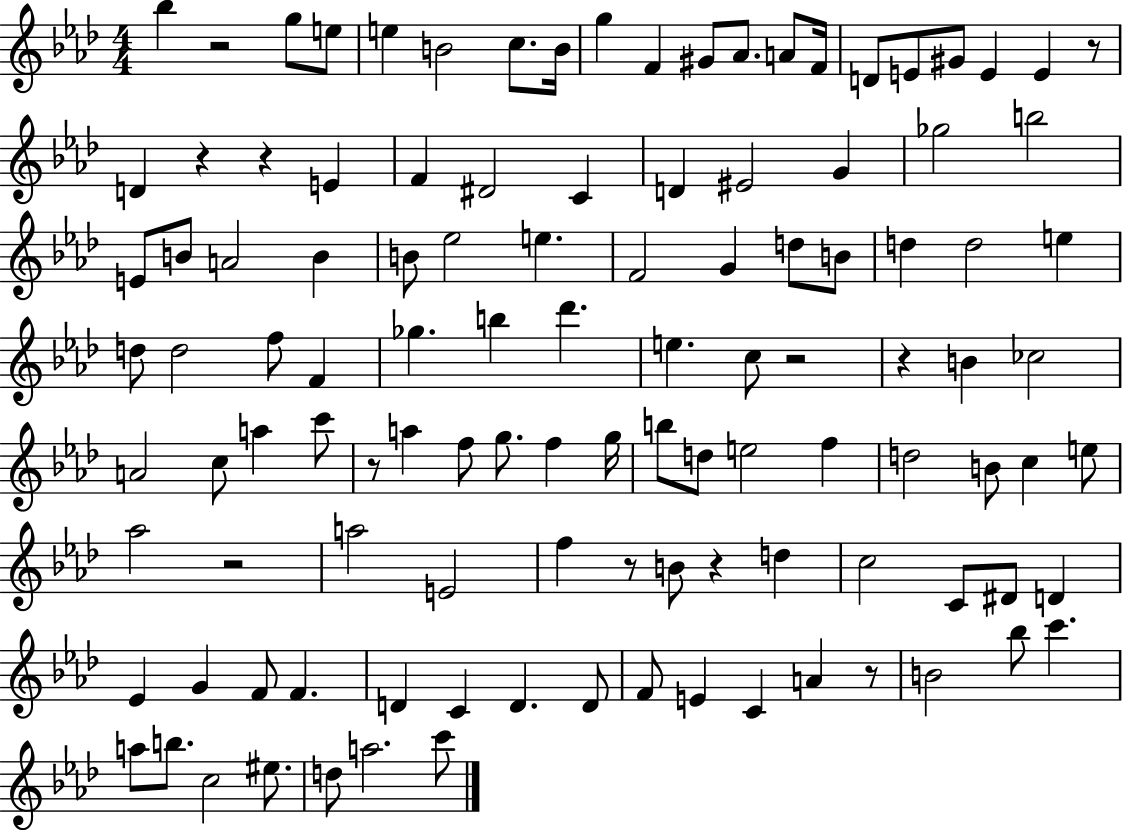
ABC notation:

X:1
T:
M:4/4
L:1/8
K:Ab
b2 z4 g =e | =e2 =B4 c3/2 =B/2 | g2 F2 ^G A3/2 =A F/2 | =D =E ^G =E2 =E2 z |
=D2 z2 z2 =E2 | F2 ^D4 C2 | =D2 ^E4 G2 | _g4 =b4 |
=E =B =A4 =B2 | =B e4 =e3 | F4 G2 =d =B | =d2 =d4 =e2 |
=d =d4 f F2 | _g3 =b2 d'3 | =e3 c z4 | z2 =B2 _c4 |
=A4 c =a2 c' | z =a2 f g3/2 f2 g/2 | =b =d =e4 f2 | =d4 =B c2 =e |
a4 z4 | =a4 =E4 | f2 z =B z2 =d2 | c4 C ^D =D2 |
E2 G2 F F3 | =D2 C2 =D3 =D | F =E2 C2 =A2 z | =B4 _b c'3 |
=a =b3/2 c4 ^e3/2 | =d =a6 c' |]